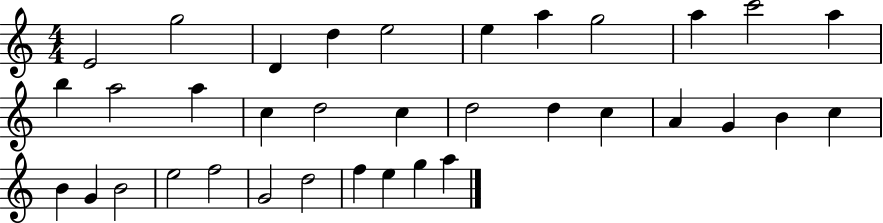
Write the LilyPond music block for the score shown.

{
  \clef treble
  \numericTimeSignature
  \time 4/4
  \key c \major
  e'2 g''2 | d'4 d''4 e''2 | e''4 a''4 g''2 | a''4 c'''2 a''4 | \break b''4 a''2 a''4 | c''4 d''2 c''4 | d''2 d''4 c''4 | a'4 g'4 b'4 c''4 | \break b'4 g'4 b'2 | e''2 f''2 | g'2 d''2 | f''4 e''4 g''4 a''4 | \break \bar "|."
}